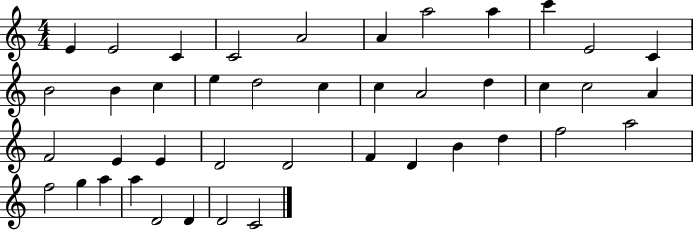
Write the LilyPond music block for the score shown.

{
  \clef treble
  \numericTimeSignature
  \time 4/4
  \key c \major
  e'4 e'2 c'4 | c'2 a'2 | a'4 a''2 a''4 | c'''4 e'2 c'4 | \break b'2 b'4 c''4 | e''4 d''2 c''4 | c''4 a'2 d''4 | c''4 c''2 a'4 | \break f'2 e'4 e'4 | d'2 d'2 | f'4 d'4 b'4 d''4 | f''2 a''2 | \break f''2 g''4 a''4 | a''4 d'2 d'4 | d'2 c'2 | \bar "|."
}